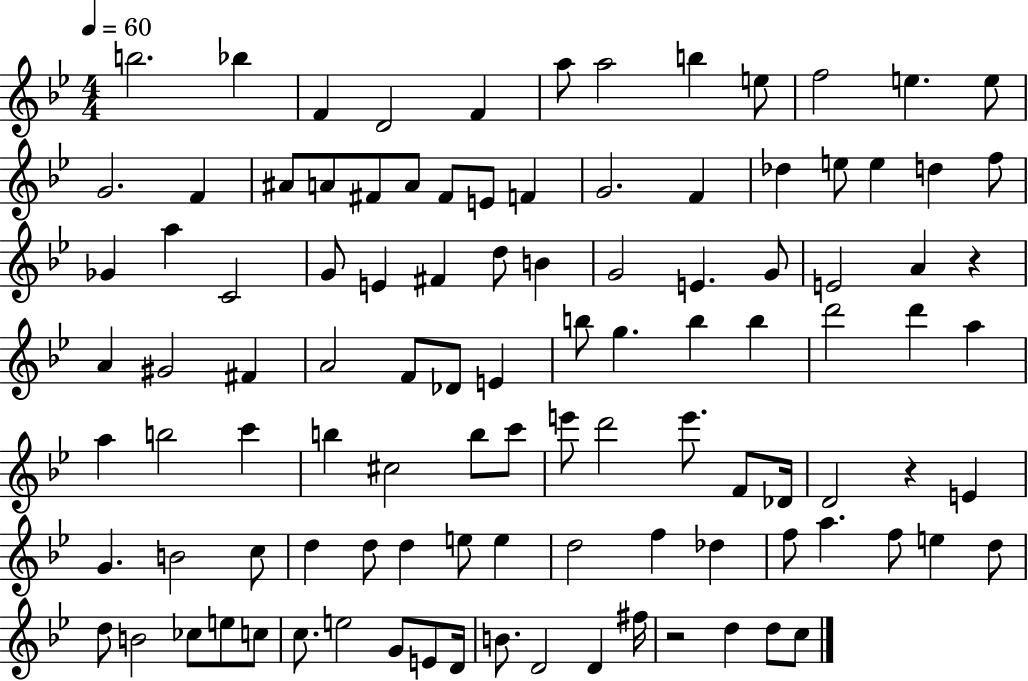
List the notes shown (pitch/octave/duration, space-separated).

B5/h. Bb5/q F4/q D4/h F4/q A5/e A5/h B5/q E5/e F5/h E5/q. E5/e G4/h. F4/q A#4/e A4/e F#4/e A4/e F#4/e E4/e F4/q G4/h. F4/q Db5/q E5/e E5/q D5/q F5/e Gb4/q A5/q C4/h G4/e E4/q F#4/q D5/e B4/q G4/h E4/q. G4/e E4/h A4/q R/q A4/q G#4/h F#4/q A4/h F4/e Db4/e E4/q B5/e G5/q. B5/q B5/q D6/h D6/q A5/q A5/q B5/h C6/q B5/q C#5/h B5/e C6/e E6/e D6/h E6/e. F4/e Db4/s D4/h R/q E4/q G4/q. B4/h C5/e D5/q D5/e D5/q E5/e E5/q D5/h F5/q Db5/q F5/e A5/q. F5/e E5/q D5/e D5/e B4/h Cb5/e E5/e C5/e C5/e. E5/h G4/e E4/e D4/s B4/e. D4/h D4/q F#5/s R/h D5/q D5/e C5/e